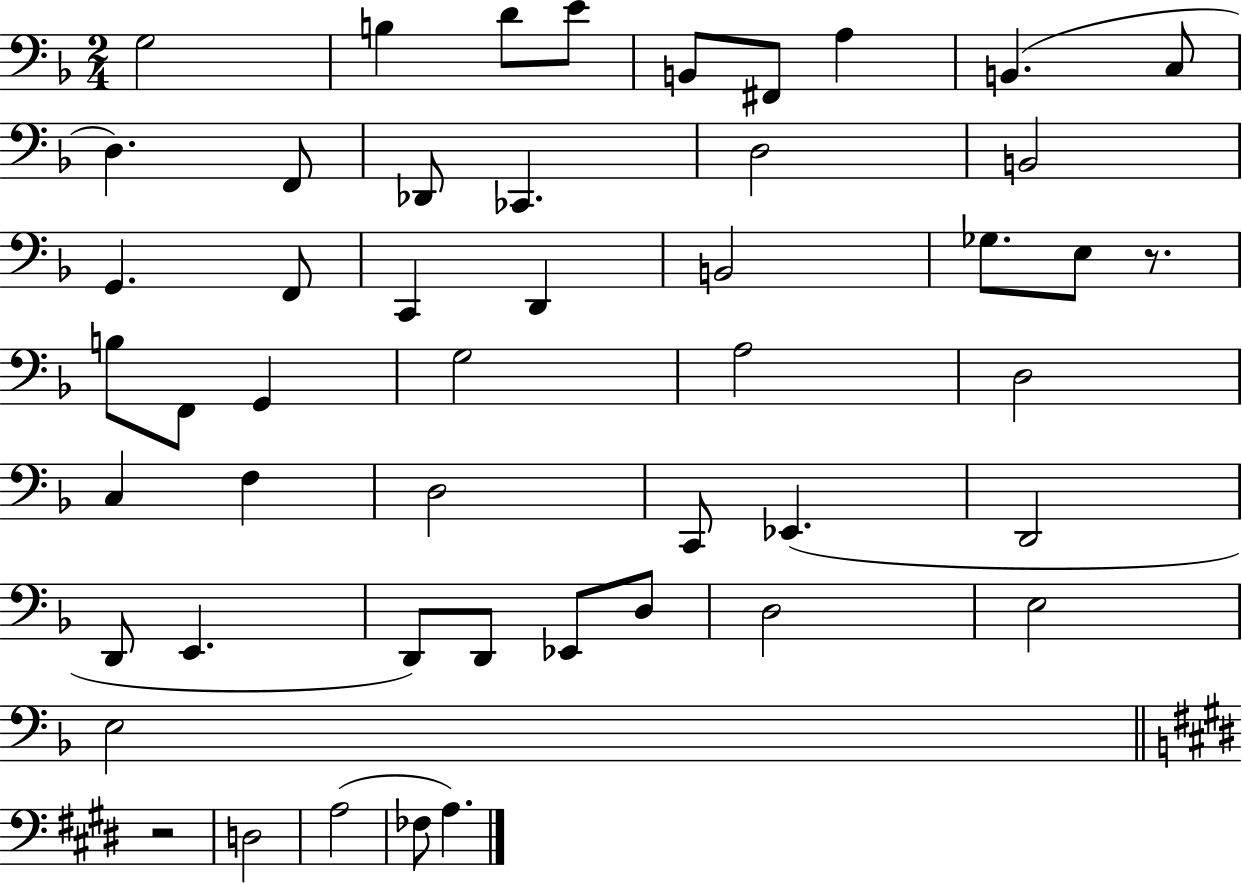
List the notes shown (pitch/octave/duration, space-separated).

G3/h B3/q D4/e E4/e B2/e F#2/e A3/q B2/q. C3/e D3/q. F2/e Db2/e Cb2/q. D3/h B2/h G2/q. F2/e C2/q D2/q B2/h Gb3/e. E3/e R/e. B3/e F2/e G2/q G3/h A3/h D3/h C3/q F3/q D3/h C2/e Eb2/q. D2/h D2/e E2/q. D2/e D2/e Eb2/e D3/e D3/h E3/h E3/h R/h D3/h A3/h Fb3/e A3/q.